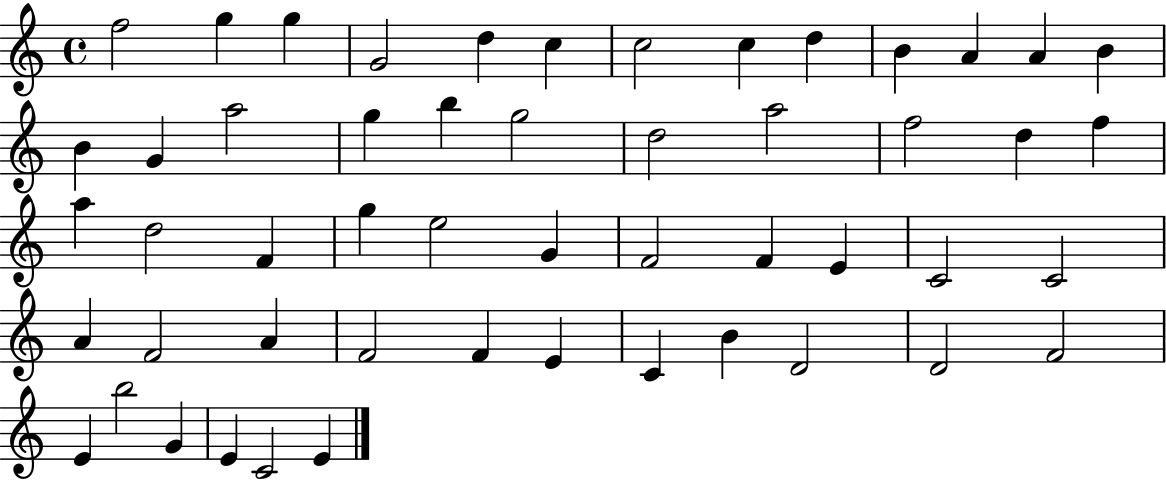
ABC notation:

X:1
T:
M:C
L:1/8
K:C
f4 g2 g2 | G4 d2 c2 | c4 c2 d2 | B2 A2 A2 B2 |
B2 G2 a4 | g2 b2 g4 | d4 a4 | f4 d2 f2 |
a2 d4 F2 | g2 e4 G2 | F4 F2 E2 | C4 C4 |
A2 F4 A2 | F4 F2 E2 | C2 B2 D4 | D4 F4 |
E2 b4 G2 | E2 C4 E2 |]